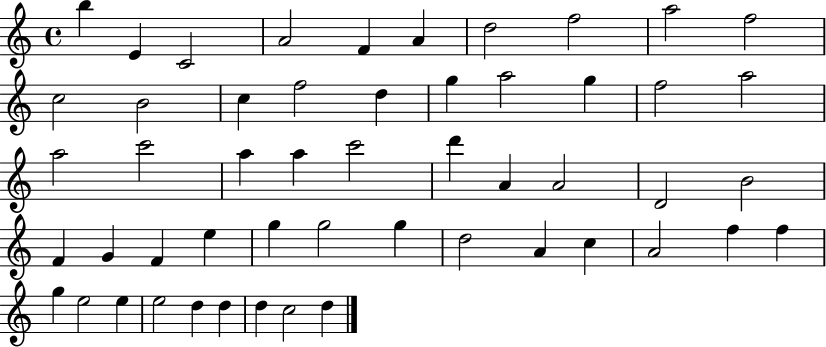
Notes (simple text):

B5/q E4/q C4/h A4/h F4/q A4/q D5/h F5/h A5/h F5/h C5/h B4/h C5/q F5/h D5/q G5/q A5/h G5/q F5/h A5/h A5/h C6/h A5/q A5/q C6/h D6/q A4/q A4/h D4/h B4/h F4/q G4/q F4/q E5/q G5/q G5/h G5/q D5/h A4/q C5/q A4/h F5/q F5/q G5/q E5/h E5/q E5/h D5/q D5/q D5/q C5/h D5/q